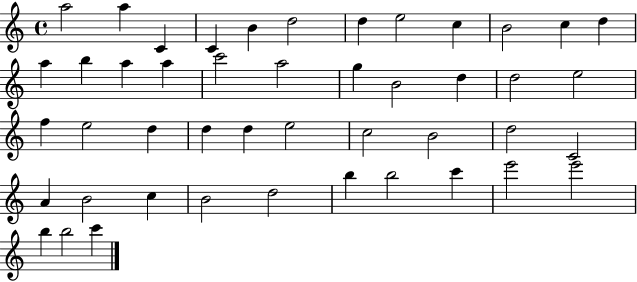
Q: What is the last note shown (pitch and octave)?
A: C6